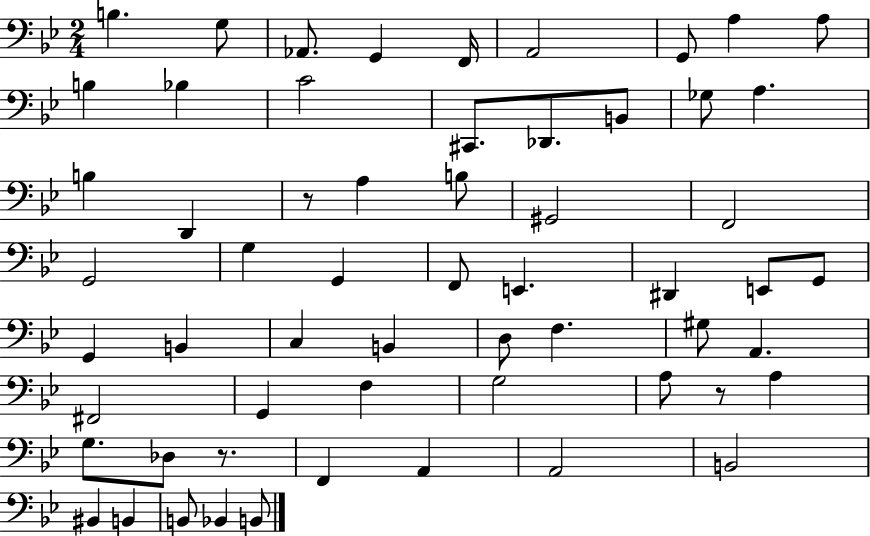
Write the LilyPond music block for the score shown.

{
  \clef bass
  \numericTimeSignature
  \time 2/4
  \key bes \major
  b4. g8 | aes,8. g,4 f,16 | a,2 | g,8 a4 a8 | \break b4 bes4 | c'2 | cis,8. des,8. b,8 | ges8 a4. | \break b4 d,4 | r8 a4 b8 | gis,2 | f,2 | \break g,2 | g4 g,4 | f,8 e,4. | dis,4 e,8 g,8 | \break g,4 b,4 | c4 b,4 | d8 f4. | gis8 a,4. | \break fis,2 | g,4 f4 | g2 | a8 r8 a4 | \break g8. des8 r8. | f,4 a,4 | a,2 | b,2 | \break bis,4 b,4 | b,8 bes,4 b,8 | \bar "|."
}